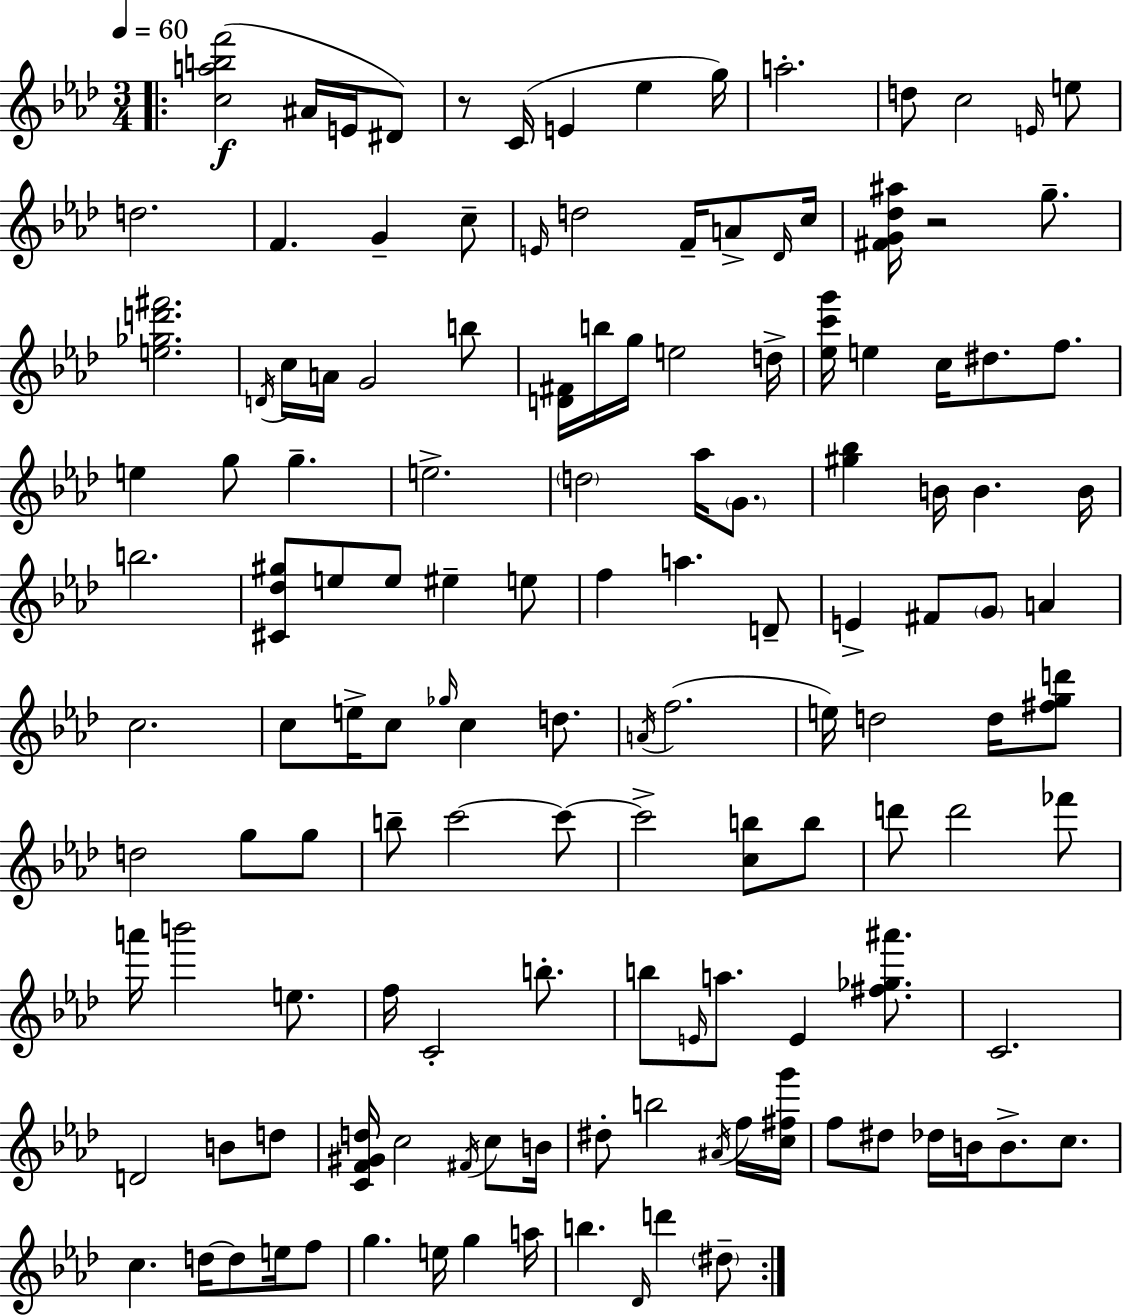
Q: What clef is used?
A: treble